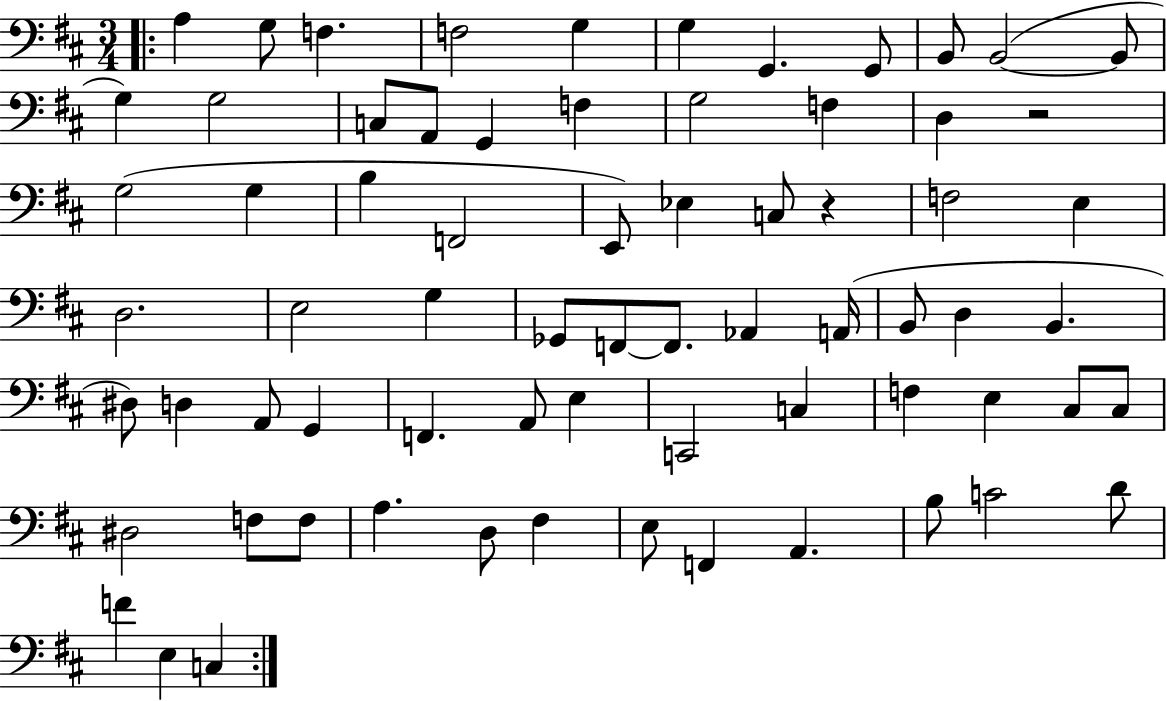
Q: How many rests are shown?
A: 2